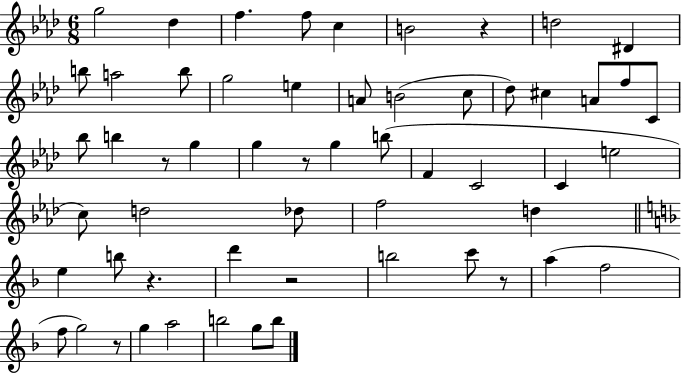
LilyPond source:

{
  \clef treble
  \numericTimeSignature
  \time 6/8
  \key aes \major
  g''2 des''4 | f''4. f''8 c''4 | b'2 r4 | d''2 dis'4 | \break b''8 a''2 b''8 | g''2 e''4 | a'8 b'2( c''8 | des''8) cis''4 a'8 f''8 c'8 | \break bes''8 b''4 r8 g''4 | g''4 r8 g''4 b''8( | f'4 c'2 | c'4 e''2 | \break c''8) d''2 des''8 | f''2 d''4 | \bar "||" \break \key f \major e''4 b''8 r4. | d'''4 r2 | b''2 c'''8 r8 | a''4( f''2 | \break f''8 g''2) r8 | g''4 a''2 | b''2 g''8 b''8 | \bar "|."
}